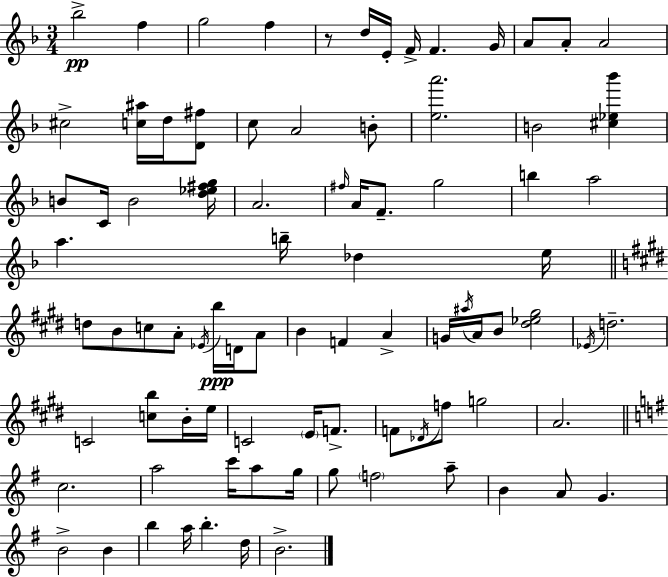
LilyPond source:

{
  \clef treble
  \numericTimeSignature
  \time 3/4
  \key d \minor
  bes''2->\pp f''4 | g''2 f''4 | r8 d''16 e'16-. f'16-> f'4. g'16 | a'8 a'8-. a'2 | \break cis''2-> <c'' ais''>16 d''16 <d' fis''>8 | c''8 a'2 b'8-. | <e'' a'''>2. | b'2 <cis'' ees'' bes'''>4 | \break b'8 c'16 b'2 <d'' ees'' fis'' g''>16 | a'2. | \grace { fis''16 } a'16 f'8.-- g''2 | b''4 a''2 | \break a''4. b''16-- des''4 e''16 | \bar "||" \break \key e \major d''8 b'8 c''8 a'8-. \acciaccatura { ees'16 } b''16\ppp d'16 a'8 | b'4 f'4 a'4-> | g'16 \acciaccatura { ais''16 } a'16 b'8 <dis'' ees'' gis''>2 | \acciaccatura { ees'16 } d''2.-- | \break c'2 <c'' b''>8 b'16-. e''16 | c'2 \parenthesize e'16 f'8.-> | f'8 \acciaccatura { des'16 } f''8 g''2 | a'2. | \break \bar "||" \break \key g \major c''2. | a''2 c'''16 a''8 g''16 | g''8 \parenthesize f''2 a''8-- | b'4 a'8 g'4. | \break b'2-> b'4 | b''4 a''16 b''4.-. d''16 | b'2.-> | \bar "|."
}